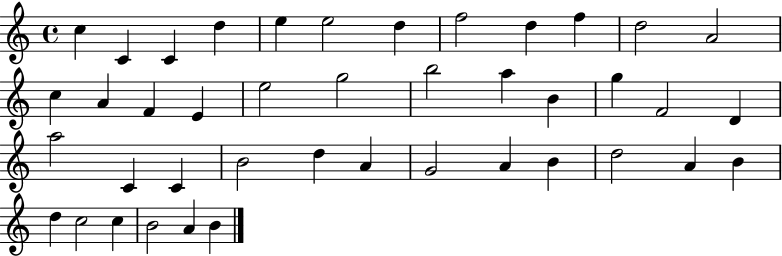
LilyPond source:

{
  \clef treble
  \time 4/4
  \defaultTimeSignature
  \key c \major
  c''4 c'4 c'4 d''4 | e''4 e''2 d''4 | f''2 d''4 f''4 | d''2 a'2 | \break c''4 a'4 f'4 e'4 | e''2 g''2 | b''2 a''4 b'4 | g''4 f'2 d'4 | \break a''2 c'4 c'4 | b'2 d''4 a'4 | g'2 a'4 b'4 | d''2 a'4 b'4 | \break d''4 c''2 c''4 | b'2 a'4 b'4 | \bar "|."
}